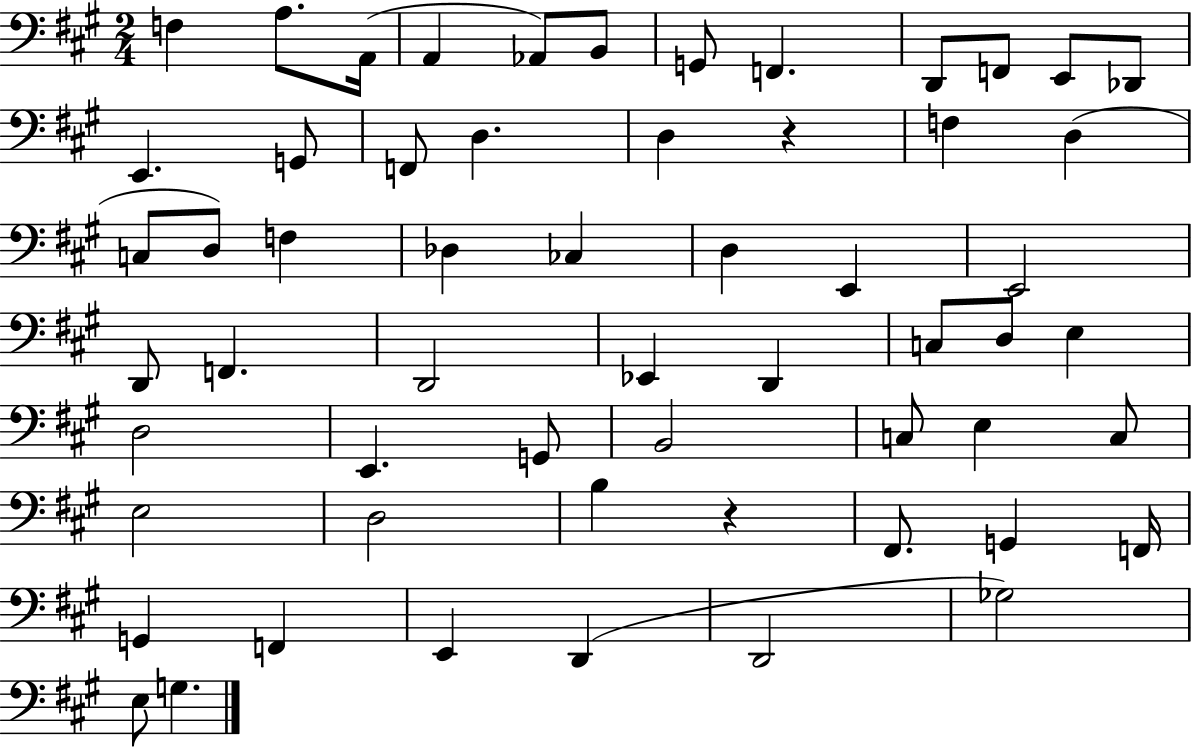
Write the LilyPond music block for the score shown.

{
  \clef bass
  \numericTimeSignature
  \time 2/4
  \key a \major
  f4 a8. a,16( | a,4 aes,8) b,8 | g,8 f,4. | d,8 f,8 e,8 des,8 | \break e,4. g,8 | f,8 d4. | d4 r4 | f4 d4( | \break c8 d8) f4 | des4 ces4 | d4 e,4 | e,2 | \break d,8 f,4. | d,2 | ees,4 d,4 | c8 d8 e4 | \break d2 | e,4. g,8 | b,2 | c8 e4 c8 | \break e2 | d2 | b4 r4 | fis,8. g,4 f,16 | \break g,4 f,4 | e,4 d,4( | d,2 | ges2) | \break e8 g4. | \bar "|."
}